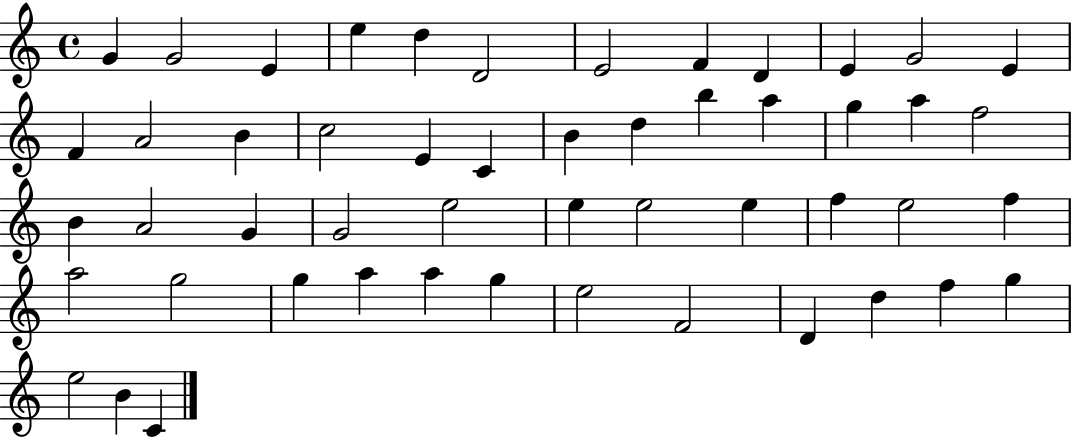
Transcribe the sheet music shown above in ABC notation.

X:1
T:
M:C
L:1/8
K:C
G2 G4 E2 | e2 d2 D4 | E4 F2 D2 | E2 G4 E2 |
F2 A4 B2 | c4 E2 C2 | B2 d2 b2 a2 | g2 a2 f4 |
B2 A4 G2 | G4 e4 | e2 e4 e2 | f2 e4 f2 |
a4 g4 | g2 a2 a2 g2 | e4 F4 | D2 d2 f2 g2 |
e4 B2 C2 |]